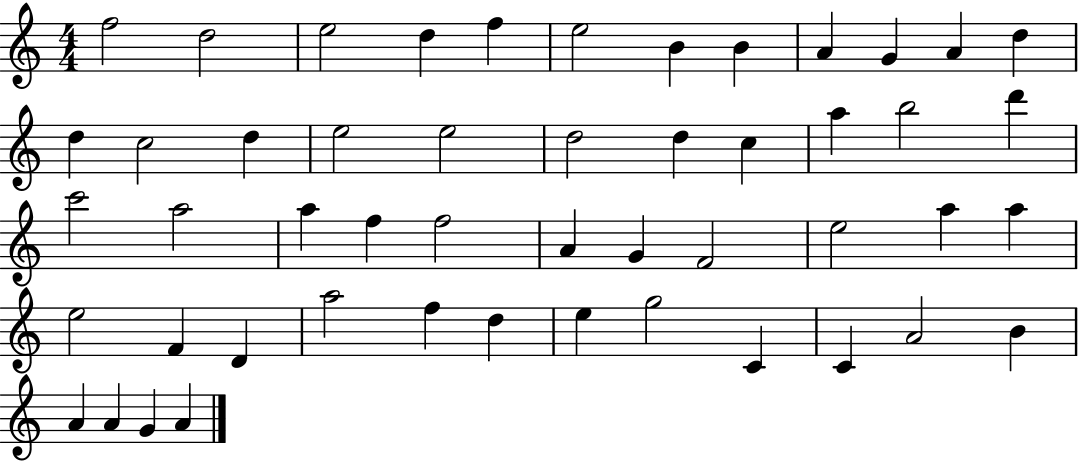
{
  \clef treble
  \numericTimeSignature
  \time 4/4
  \key c \major
  f''2 d''2 | e''2 d''4 f''4 | e''2 b'4 b'4 | a'4 g'4 a'4 d''4 | \break d''4 c''2 d''4 | e''2 e''2 | d''2 d''4 c''4 | a''4 b''2 d'''4 | \break c'''2 a''2 | a''4 f''4 f''2 | a'4 g'4 f'2 | e''2 a''4 a''4 | \break e''2 f'4 d'4 | a''2 f''4 d''4 | e''4 g''2 c'4 | c'4 a'2 b'4 | \break a'4 a'4 g'4 a'4 | \bar "|."
}